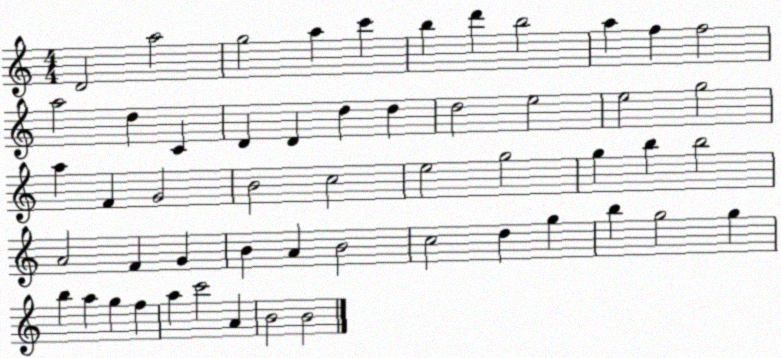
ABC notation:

X:1
T:
M:4/4
L:1/8
K:C
D4 a4 | g4 a2 c'2 | b2 d'2 b4 | a2 f2 f4 |
a4 d2 C2 | D2 D2 d2 d2 | d4 e4 | e4 g4 |
a2 F2 G4 | B4 c4 | e4 g4 | g2 b2 b4 |
A4 F2 G2 | B2 A2 B4 | c4 d2 g2 | b2 g4 g2 |
b2 a2 g2 f2 | a2 c'4 A2 | B4 B4 |]